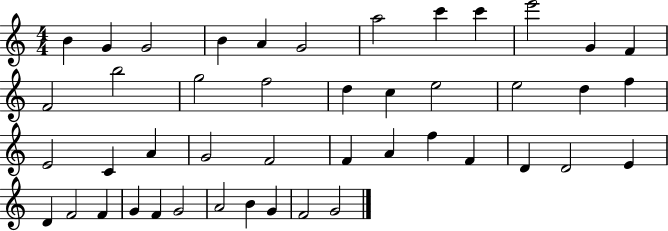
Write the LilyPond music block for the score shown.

{
  \clef treble
  \numericTimeSignature
  \time 4/4
  \key c \major
  b'4 g'4 g'2 | b'4 a'4 g'2 | a''2 c'''4 c'''4 | e'''2 g'4 f'4 | \break f'2 b''2 | g''2 f''2 | d''4 c''4 e''2 | e''2 d''4 f''4 | \break e'2 c'4 a'4 | g'2 f'2 | f'4 a'4 f''4 f'4 | d'4 d'2 e'4 | \break d'4 f'2 f'4 | g'4 f'4 g'2 | a'2 b'4 g'4 | f'2 g'2 | \break \bar "|."
}